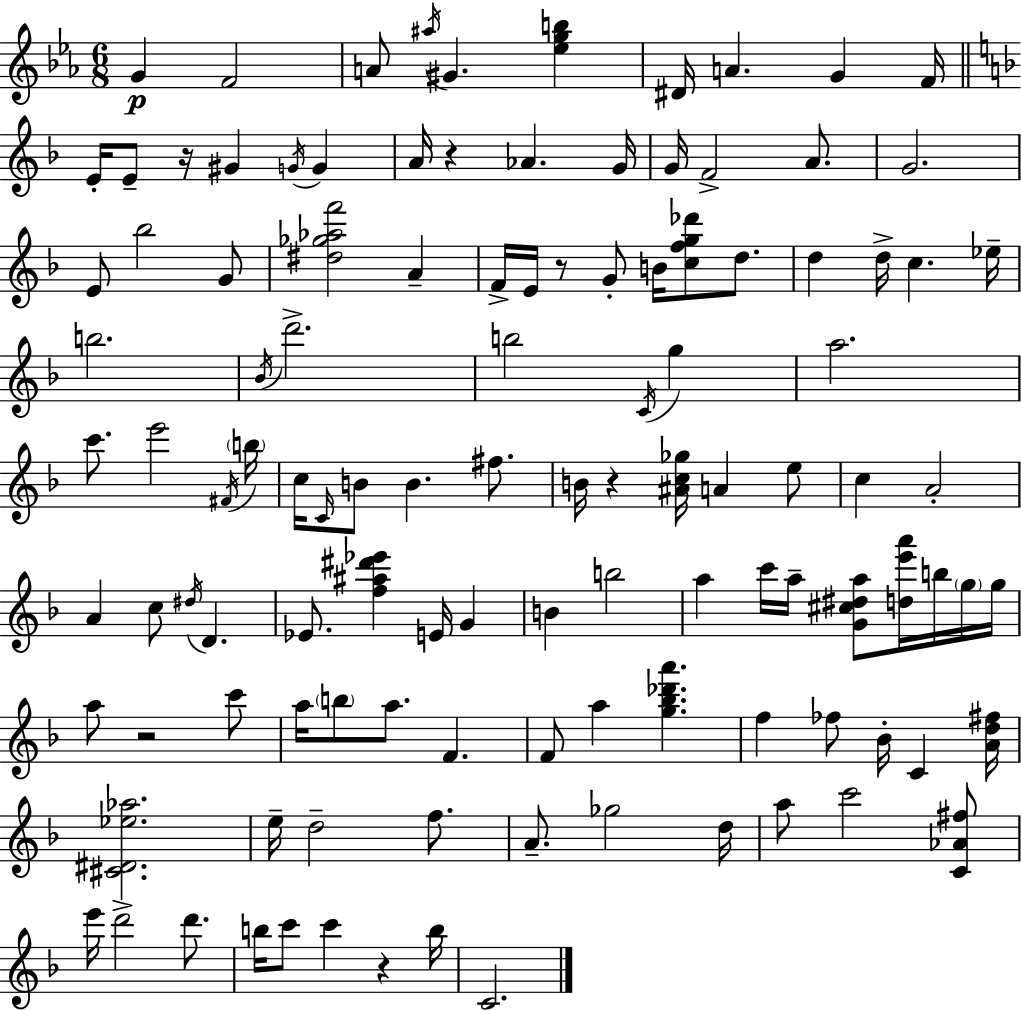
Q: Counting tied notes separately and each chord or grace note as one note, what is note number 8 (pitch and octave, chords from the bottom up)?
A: A4